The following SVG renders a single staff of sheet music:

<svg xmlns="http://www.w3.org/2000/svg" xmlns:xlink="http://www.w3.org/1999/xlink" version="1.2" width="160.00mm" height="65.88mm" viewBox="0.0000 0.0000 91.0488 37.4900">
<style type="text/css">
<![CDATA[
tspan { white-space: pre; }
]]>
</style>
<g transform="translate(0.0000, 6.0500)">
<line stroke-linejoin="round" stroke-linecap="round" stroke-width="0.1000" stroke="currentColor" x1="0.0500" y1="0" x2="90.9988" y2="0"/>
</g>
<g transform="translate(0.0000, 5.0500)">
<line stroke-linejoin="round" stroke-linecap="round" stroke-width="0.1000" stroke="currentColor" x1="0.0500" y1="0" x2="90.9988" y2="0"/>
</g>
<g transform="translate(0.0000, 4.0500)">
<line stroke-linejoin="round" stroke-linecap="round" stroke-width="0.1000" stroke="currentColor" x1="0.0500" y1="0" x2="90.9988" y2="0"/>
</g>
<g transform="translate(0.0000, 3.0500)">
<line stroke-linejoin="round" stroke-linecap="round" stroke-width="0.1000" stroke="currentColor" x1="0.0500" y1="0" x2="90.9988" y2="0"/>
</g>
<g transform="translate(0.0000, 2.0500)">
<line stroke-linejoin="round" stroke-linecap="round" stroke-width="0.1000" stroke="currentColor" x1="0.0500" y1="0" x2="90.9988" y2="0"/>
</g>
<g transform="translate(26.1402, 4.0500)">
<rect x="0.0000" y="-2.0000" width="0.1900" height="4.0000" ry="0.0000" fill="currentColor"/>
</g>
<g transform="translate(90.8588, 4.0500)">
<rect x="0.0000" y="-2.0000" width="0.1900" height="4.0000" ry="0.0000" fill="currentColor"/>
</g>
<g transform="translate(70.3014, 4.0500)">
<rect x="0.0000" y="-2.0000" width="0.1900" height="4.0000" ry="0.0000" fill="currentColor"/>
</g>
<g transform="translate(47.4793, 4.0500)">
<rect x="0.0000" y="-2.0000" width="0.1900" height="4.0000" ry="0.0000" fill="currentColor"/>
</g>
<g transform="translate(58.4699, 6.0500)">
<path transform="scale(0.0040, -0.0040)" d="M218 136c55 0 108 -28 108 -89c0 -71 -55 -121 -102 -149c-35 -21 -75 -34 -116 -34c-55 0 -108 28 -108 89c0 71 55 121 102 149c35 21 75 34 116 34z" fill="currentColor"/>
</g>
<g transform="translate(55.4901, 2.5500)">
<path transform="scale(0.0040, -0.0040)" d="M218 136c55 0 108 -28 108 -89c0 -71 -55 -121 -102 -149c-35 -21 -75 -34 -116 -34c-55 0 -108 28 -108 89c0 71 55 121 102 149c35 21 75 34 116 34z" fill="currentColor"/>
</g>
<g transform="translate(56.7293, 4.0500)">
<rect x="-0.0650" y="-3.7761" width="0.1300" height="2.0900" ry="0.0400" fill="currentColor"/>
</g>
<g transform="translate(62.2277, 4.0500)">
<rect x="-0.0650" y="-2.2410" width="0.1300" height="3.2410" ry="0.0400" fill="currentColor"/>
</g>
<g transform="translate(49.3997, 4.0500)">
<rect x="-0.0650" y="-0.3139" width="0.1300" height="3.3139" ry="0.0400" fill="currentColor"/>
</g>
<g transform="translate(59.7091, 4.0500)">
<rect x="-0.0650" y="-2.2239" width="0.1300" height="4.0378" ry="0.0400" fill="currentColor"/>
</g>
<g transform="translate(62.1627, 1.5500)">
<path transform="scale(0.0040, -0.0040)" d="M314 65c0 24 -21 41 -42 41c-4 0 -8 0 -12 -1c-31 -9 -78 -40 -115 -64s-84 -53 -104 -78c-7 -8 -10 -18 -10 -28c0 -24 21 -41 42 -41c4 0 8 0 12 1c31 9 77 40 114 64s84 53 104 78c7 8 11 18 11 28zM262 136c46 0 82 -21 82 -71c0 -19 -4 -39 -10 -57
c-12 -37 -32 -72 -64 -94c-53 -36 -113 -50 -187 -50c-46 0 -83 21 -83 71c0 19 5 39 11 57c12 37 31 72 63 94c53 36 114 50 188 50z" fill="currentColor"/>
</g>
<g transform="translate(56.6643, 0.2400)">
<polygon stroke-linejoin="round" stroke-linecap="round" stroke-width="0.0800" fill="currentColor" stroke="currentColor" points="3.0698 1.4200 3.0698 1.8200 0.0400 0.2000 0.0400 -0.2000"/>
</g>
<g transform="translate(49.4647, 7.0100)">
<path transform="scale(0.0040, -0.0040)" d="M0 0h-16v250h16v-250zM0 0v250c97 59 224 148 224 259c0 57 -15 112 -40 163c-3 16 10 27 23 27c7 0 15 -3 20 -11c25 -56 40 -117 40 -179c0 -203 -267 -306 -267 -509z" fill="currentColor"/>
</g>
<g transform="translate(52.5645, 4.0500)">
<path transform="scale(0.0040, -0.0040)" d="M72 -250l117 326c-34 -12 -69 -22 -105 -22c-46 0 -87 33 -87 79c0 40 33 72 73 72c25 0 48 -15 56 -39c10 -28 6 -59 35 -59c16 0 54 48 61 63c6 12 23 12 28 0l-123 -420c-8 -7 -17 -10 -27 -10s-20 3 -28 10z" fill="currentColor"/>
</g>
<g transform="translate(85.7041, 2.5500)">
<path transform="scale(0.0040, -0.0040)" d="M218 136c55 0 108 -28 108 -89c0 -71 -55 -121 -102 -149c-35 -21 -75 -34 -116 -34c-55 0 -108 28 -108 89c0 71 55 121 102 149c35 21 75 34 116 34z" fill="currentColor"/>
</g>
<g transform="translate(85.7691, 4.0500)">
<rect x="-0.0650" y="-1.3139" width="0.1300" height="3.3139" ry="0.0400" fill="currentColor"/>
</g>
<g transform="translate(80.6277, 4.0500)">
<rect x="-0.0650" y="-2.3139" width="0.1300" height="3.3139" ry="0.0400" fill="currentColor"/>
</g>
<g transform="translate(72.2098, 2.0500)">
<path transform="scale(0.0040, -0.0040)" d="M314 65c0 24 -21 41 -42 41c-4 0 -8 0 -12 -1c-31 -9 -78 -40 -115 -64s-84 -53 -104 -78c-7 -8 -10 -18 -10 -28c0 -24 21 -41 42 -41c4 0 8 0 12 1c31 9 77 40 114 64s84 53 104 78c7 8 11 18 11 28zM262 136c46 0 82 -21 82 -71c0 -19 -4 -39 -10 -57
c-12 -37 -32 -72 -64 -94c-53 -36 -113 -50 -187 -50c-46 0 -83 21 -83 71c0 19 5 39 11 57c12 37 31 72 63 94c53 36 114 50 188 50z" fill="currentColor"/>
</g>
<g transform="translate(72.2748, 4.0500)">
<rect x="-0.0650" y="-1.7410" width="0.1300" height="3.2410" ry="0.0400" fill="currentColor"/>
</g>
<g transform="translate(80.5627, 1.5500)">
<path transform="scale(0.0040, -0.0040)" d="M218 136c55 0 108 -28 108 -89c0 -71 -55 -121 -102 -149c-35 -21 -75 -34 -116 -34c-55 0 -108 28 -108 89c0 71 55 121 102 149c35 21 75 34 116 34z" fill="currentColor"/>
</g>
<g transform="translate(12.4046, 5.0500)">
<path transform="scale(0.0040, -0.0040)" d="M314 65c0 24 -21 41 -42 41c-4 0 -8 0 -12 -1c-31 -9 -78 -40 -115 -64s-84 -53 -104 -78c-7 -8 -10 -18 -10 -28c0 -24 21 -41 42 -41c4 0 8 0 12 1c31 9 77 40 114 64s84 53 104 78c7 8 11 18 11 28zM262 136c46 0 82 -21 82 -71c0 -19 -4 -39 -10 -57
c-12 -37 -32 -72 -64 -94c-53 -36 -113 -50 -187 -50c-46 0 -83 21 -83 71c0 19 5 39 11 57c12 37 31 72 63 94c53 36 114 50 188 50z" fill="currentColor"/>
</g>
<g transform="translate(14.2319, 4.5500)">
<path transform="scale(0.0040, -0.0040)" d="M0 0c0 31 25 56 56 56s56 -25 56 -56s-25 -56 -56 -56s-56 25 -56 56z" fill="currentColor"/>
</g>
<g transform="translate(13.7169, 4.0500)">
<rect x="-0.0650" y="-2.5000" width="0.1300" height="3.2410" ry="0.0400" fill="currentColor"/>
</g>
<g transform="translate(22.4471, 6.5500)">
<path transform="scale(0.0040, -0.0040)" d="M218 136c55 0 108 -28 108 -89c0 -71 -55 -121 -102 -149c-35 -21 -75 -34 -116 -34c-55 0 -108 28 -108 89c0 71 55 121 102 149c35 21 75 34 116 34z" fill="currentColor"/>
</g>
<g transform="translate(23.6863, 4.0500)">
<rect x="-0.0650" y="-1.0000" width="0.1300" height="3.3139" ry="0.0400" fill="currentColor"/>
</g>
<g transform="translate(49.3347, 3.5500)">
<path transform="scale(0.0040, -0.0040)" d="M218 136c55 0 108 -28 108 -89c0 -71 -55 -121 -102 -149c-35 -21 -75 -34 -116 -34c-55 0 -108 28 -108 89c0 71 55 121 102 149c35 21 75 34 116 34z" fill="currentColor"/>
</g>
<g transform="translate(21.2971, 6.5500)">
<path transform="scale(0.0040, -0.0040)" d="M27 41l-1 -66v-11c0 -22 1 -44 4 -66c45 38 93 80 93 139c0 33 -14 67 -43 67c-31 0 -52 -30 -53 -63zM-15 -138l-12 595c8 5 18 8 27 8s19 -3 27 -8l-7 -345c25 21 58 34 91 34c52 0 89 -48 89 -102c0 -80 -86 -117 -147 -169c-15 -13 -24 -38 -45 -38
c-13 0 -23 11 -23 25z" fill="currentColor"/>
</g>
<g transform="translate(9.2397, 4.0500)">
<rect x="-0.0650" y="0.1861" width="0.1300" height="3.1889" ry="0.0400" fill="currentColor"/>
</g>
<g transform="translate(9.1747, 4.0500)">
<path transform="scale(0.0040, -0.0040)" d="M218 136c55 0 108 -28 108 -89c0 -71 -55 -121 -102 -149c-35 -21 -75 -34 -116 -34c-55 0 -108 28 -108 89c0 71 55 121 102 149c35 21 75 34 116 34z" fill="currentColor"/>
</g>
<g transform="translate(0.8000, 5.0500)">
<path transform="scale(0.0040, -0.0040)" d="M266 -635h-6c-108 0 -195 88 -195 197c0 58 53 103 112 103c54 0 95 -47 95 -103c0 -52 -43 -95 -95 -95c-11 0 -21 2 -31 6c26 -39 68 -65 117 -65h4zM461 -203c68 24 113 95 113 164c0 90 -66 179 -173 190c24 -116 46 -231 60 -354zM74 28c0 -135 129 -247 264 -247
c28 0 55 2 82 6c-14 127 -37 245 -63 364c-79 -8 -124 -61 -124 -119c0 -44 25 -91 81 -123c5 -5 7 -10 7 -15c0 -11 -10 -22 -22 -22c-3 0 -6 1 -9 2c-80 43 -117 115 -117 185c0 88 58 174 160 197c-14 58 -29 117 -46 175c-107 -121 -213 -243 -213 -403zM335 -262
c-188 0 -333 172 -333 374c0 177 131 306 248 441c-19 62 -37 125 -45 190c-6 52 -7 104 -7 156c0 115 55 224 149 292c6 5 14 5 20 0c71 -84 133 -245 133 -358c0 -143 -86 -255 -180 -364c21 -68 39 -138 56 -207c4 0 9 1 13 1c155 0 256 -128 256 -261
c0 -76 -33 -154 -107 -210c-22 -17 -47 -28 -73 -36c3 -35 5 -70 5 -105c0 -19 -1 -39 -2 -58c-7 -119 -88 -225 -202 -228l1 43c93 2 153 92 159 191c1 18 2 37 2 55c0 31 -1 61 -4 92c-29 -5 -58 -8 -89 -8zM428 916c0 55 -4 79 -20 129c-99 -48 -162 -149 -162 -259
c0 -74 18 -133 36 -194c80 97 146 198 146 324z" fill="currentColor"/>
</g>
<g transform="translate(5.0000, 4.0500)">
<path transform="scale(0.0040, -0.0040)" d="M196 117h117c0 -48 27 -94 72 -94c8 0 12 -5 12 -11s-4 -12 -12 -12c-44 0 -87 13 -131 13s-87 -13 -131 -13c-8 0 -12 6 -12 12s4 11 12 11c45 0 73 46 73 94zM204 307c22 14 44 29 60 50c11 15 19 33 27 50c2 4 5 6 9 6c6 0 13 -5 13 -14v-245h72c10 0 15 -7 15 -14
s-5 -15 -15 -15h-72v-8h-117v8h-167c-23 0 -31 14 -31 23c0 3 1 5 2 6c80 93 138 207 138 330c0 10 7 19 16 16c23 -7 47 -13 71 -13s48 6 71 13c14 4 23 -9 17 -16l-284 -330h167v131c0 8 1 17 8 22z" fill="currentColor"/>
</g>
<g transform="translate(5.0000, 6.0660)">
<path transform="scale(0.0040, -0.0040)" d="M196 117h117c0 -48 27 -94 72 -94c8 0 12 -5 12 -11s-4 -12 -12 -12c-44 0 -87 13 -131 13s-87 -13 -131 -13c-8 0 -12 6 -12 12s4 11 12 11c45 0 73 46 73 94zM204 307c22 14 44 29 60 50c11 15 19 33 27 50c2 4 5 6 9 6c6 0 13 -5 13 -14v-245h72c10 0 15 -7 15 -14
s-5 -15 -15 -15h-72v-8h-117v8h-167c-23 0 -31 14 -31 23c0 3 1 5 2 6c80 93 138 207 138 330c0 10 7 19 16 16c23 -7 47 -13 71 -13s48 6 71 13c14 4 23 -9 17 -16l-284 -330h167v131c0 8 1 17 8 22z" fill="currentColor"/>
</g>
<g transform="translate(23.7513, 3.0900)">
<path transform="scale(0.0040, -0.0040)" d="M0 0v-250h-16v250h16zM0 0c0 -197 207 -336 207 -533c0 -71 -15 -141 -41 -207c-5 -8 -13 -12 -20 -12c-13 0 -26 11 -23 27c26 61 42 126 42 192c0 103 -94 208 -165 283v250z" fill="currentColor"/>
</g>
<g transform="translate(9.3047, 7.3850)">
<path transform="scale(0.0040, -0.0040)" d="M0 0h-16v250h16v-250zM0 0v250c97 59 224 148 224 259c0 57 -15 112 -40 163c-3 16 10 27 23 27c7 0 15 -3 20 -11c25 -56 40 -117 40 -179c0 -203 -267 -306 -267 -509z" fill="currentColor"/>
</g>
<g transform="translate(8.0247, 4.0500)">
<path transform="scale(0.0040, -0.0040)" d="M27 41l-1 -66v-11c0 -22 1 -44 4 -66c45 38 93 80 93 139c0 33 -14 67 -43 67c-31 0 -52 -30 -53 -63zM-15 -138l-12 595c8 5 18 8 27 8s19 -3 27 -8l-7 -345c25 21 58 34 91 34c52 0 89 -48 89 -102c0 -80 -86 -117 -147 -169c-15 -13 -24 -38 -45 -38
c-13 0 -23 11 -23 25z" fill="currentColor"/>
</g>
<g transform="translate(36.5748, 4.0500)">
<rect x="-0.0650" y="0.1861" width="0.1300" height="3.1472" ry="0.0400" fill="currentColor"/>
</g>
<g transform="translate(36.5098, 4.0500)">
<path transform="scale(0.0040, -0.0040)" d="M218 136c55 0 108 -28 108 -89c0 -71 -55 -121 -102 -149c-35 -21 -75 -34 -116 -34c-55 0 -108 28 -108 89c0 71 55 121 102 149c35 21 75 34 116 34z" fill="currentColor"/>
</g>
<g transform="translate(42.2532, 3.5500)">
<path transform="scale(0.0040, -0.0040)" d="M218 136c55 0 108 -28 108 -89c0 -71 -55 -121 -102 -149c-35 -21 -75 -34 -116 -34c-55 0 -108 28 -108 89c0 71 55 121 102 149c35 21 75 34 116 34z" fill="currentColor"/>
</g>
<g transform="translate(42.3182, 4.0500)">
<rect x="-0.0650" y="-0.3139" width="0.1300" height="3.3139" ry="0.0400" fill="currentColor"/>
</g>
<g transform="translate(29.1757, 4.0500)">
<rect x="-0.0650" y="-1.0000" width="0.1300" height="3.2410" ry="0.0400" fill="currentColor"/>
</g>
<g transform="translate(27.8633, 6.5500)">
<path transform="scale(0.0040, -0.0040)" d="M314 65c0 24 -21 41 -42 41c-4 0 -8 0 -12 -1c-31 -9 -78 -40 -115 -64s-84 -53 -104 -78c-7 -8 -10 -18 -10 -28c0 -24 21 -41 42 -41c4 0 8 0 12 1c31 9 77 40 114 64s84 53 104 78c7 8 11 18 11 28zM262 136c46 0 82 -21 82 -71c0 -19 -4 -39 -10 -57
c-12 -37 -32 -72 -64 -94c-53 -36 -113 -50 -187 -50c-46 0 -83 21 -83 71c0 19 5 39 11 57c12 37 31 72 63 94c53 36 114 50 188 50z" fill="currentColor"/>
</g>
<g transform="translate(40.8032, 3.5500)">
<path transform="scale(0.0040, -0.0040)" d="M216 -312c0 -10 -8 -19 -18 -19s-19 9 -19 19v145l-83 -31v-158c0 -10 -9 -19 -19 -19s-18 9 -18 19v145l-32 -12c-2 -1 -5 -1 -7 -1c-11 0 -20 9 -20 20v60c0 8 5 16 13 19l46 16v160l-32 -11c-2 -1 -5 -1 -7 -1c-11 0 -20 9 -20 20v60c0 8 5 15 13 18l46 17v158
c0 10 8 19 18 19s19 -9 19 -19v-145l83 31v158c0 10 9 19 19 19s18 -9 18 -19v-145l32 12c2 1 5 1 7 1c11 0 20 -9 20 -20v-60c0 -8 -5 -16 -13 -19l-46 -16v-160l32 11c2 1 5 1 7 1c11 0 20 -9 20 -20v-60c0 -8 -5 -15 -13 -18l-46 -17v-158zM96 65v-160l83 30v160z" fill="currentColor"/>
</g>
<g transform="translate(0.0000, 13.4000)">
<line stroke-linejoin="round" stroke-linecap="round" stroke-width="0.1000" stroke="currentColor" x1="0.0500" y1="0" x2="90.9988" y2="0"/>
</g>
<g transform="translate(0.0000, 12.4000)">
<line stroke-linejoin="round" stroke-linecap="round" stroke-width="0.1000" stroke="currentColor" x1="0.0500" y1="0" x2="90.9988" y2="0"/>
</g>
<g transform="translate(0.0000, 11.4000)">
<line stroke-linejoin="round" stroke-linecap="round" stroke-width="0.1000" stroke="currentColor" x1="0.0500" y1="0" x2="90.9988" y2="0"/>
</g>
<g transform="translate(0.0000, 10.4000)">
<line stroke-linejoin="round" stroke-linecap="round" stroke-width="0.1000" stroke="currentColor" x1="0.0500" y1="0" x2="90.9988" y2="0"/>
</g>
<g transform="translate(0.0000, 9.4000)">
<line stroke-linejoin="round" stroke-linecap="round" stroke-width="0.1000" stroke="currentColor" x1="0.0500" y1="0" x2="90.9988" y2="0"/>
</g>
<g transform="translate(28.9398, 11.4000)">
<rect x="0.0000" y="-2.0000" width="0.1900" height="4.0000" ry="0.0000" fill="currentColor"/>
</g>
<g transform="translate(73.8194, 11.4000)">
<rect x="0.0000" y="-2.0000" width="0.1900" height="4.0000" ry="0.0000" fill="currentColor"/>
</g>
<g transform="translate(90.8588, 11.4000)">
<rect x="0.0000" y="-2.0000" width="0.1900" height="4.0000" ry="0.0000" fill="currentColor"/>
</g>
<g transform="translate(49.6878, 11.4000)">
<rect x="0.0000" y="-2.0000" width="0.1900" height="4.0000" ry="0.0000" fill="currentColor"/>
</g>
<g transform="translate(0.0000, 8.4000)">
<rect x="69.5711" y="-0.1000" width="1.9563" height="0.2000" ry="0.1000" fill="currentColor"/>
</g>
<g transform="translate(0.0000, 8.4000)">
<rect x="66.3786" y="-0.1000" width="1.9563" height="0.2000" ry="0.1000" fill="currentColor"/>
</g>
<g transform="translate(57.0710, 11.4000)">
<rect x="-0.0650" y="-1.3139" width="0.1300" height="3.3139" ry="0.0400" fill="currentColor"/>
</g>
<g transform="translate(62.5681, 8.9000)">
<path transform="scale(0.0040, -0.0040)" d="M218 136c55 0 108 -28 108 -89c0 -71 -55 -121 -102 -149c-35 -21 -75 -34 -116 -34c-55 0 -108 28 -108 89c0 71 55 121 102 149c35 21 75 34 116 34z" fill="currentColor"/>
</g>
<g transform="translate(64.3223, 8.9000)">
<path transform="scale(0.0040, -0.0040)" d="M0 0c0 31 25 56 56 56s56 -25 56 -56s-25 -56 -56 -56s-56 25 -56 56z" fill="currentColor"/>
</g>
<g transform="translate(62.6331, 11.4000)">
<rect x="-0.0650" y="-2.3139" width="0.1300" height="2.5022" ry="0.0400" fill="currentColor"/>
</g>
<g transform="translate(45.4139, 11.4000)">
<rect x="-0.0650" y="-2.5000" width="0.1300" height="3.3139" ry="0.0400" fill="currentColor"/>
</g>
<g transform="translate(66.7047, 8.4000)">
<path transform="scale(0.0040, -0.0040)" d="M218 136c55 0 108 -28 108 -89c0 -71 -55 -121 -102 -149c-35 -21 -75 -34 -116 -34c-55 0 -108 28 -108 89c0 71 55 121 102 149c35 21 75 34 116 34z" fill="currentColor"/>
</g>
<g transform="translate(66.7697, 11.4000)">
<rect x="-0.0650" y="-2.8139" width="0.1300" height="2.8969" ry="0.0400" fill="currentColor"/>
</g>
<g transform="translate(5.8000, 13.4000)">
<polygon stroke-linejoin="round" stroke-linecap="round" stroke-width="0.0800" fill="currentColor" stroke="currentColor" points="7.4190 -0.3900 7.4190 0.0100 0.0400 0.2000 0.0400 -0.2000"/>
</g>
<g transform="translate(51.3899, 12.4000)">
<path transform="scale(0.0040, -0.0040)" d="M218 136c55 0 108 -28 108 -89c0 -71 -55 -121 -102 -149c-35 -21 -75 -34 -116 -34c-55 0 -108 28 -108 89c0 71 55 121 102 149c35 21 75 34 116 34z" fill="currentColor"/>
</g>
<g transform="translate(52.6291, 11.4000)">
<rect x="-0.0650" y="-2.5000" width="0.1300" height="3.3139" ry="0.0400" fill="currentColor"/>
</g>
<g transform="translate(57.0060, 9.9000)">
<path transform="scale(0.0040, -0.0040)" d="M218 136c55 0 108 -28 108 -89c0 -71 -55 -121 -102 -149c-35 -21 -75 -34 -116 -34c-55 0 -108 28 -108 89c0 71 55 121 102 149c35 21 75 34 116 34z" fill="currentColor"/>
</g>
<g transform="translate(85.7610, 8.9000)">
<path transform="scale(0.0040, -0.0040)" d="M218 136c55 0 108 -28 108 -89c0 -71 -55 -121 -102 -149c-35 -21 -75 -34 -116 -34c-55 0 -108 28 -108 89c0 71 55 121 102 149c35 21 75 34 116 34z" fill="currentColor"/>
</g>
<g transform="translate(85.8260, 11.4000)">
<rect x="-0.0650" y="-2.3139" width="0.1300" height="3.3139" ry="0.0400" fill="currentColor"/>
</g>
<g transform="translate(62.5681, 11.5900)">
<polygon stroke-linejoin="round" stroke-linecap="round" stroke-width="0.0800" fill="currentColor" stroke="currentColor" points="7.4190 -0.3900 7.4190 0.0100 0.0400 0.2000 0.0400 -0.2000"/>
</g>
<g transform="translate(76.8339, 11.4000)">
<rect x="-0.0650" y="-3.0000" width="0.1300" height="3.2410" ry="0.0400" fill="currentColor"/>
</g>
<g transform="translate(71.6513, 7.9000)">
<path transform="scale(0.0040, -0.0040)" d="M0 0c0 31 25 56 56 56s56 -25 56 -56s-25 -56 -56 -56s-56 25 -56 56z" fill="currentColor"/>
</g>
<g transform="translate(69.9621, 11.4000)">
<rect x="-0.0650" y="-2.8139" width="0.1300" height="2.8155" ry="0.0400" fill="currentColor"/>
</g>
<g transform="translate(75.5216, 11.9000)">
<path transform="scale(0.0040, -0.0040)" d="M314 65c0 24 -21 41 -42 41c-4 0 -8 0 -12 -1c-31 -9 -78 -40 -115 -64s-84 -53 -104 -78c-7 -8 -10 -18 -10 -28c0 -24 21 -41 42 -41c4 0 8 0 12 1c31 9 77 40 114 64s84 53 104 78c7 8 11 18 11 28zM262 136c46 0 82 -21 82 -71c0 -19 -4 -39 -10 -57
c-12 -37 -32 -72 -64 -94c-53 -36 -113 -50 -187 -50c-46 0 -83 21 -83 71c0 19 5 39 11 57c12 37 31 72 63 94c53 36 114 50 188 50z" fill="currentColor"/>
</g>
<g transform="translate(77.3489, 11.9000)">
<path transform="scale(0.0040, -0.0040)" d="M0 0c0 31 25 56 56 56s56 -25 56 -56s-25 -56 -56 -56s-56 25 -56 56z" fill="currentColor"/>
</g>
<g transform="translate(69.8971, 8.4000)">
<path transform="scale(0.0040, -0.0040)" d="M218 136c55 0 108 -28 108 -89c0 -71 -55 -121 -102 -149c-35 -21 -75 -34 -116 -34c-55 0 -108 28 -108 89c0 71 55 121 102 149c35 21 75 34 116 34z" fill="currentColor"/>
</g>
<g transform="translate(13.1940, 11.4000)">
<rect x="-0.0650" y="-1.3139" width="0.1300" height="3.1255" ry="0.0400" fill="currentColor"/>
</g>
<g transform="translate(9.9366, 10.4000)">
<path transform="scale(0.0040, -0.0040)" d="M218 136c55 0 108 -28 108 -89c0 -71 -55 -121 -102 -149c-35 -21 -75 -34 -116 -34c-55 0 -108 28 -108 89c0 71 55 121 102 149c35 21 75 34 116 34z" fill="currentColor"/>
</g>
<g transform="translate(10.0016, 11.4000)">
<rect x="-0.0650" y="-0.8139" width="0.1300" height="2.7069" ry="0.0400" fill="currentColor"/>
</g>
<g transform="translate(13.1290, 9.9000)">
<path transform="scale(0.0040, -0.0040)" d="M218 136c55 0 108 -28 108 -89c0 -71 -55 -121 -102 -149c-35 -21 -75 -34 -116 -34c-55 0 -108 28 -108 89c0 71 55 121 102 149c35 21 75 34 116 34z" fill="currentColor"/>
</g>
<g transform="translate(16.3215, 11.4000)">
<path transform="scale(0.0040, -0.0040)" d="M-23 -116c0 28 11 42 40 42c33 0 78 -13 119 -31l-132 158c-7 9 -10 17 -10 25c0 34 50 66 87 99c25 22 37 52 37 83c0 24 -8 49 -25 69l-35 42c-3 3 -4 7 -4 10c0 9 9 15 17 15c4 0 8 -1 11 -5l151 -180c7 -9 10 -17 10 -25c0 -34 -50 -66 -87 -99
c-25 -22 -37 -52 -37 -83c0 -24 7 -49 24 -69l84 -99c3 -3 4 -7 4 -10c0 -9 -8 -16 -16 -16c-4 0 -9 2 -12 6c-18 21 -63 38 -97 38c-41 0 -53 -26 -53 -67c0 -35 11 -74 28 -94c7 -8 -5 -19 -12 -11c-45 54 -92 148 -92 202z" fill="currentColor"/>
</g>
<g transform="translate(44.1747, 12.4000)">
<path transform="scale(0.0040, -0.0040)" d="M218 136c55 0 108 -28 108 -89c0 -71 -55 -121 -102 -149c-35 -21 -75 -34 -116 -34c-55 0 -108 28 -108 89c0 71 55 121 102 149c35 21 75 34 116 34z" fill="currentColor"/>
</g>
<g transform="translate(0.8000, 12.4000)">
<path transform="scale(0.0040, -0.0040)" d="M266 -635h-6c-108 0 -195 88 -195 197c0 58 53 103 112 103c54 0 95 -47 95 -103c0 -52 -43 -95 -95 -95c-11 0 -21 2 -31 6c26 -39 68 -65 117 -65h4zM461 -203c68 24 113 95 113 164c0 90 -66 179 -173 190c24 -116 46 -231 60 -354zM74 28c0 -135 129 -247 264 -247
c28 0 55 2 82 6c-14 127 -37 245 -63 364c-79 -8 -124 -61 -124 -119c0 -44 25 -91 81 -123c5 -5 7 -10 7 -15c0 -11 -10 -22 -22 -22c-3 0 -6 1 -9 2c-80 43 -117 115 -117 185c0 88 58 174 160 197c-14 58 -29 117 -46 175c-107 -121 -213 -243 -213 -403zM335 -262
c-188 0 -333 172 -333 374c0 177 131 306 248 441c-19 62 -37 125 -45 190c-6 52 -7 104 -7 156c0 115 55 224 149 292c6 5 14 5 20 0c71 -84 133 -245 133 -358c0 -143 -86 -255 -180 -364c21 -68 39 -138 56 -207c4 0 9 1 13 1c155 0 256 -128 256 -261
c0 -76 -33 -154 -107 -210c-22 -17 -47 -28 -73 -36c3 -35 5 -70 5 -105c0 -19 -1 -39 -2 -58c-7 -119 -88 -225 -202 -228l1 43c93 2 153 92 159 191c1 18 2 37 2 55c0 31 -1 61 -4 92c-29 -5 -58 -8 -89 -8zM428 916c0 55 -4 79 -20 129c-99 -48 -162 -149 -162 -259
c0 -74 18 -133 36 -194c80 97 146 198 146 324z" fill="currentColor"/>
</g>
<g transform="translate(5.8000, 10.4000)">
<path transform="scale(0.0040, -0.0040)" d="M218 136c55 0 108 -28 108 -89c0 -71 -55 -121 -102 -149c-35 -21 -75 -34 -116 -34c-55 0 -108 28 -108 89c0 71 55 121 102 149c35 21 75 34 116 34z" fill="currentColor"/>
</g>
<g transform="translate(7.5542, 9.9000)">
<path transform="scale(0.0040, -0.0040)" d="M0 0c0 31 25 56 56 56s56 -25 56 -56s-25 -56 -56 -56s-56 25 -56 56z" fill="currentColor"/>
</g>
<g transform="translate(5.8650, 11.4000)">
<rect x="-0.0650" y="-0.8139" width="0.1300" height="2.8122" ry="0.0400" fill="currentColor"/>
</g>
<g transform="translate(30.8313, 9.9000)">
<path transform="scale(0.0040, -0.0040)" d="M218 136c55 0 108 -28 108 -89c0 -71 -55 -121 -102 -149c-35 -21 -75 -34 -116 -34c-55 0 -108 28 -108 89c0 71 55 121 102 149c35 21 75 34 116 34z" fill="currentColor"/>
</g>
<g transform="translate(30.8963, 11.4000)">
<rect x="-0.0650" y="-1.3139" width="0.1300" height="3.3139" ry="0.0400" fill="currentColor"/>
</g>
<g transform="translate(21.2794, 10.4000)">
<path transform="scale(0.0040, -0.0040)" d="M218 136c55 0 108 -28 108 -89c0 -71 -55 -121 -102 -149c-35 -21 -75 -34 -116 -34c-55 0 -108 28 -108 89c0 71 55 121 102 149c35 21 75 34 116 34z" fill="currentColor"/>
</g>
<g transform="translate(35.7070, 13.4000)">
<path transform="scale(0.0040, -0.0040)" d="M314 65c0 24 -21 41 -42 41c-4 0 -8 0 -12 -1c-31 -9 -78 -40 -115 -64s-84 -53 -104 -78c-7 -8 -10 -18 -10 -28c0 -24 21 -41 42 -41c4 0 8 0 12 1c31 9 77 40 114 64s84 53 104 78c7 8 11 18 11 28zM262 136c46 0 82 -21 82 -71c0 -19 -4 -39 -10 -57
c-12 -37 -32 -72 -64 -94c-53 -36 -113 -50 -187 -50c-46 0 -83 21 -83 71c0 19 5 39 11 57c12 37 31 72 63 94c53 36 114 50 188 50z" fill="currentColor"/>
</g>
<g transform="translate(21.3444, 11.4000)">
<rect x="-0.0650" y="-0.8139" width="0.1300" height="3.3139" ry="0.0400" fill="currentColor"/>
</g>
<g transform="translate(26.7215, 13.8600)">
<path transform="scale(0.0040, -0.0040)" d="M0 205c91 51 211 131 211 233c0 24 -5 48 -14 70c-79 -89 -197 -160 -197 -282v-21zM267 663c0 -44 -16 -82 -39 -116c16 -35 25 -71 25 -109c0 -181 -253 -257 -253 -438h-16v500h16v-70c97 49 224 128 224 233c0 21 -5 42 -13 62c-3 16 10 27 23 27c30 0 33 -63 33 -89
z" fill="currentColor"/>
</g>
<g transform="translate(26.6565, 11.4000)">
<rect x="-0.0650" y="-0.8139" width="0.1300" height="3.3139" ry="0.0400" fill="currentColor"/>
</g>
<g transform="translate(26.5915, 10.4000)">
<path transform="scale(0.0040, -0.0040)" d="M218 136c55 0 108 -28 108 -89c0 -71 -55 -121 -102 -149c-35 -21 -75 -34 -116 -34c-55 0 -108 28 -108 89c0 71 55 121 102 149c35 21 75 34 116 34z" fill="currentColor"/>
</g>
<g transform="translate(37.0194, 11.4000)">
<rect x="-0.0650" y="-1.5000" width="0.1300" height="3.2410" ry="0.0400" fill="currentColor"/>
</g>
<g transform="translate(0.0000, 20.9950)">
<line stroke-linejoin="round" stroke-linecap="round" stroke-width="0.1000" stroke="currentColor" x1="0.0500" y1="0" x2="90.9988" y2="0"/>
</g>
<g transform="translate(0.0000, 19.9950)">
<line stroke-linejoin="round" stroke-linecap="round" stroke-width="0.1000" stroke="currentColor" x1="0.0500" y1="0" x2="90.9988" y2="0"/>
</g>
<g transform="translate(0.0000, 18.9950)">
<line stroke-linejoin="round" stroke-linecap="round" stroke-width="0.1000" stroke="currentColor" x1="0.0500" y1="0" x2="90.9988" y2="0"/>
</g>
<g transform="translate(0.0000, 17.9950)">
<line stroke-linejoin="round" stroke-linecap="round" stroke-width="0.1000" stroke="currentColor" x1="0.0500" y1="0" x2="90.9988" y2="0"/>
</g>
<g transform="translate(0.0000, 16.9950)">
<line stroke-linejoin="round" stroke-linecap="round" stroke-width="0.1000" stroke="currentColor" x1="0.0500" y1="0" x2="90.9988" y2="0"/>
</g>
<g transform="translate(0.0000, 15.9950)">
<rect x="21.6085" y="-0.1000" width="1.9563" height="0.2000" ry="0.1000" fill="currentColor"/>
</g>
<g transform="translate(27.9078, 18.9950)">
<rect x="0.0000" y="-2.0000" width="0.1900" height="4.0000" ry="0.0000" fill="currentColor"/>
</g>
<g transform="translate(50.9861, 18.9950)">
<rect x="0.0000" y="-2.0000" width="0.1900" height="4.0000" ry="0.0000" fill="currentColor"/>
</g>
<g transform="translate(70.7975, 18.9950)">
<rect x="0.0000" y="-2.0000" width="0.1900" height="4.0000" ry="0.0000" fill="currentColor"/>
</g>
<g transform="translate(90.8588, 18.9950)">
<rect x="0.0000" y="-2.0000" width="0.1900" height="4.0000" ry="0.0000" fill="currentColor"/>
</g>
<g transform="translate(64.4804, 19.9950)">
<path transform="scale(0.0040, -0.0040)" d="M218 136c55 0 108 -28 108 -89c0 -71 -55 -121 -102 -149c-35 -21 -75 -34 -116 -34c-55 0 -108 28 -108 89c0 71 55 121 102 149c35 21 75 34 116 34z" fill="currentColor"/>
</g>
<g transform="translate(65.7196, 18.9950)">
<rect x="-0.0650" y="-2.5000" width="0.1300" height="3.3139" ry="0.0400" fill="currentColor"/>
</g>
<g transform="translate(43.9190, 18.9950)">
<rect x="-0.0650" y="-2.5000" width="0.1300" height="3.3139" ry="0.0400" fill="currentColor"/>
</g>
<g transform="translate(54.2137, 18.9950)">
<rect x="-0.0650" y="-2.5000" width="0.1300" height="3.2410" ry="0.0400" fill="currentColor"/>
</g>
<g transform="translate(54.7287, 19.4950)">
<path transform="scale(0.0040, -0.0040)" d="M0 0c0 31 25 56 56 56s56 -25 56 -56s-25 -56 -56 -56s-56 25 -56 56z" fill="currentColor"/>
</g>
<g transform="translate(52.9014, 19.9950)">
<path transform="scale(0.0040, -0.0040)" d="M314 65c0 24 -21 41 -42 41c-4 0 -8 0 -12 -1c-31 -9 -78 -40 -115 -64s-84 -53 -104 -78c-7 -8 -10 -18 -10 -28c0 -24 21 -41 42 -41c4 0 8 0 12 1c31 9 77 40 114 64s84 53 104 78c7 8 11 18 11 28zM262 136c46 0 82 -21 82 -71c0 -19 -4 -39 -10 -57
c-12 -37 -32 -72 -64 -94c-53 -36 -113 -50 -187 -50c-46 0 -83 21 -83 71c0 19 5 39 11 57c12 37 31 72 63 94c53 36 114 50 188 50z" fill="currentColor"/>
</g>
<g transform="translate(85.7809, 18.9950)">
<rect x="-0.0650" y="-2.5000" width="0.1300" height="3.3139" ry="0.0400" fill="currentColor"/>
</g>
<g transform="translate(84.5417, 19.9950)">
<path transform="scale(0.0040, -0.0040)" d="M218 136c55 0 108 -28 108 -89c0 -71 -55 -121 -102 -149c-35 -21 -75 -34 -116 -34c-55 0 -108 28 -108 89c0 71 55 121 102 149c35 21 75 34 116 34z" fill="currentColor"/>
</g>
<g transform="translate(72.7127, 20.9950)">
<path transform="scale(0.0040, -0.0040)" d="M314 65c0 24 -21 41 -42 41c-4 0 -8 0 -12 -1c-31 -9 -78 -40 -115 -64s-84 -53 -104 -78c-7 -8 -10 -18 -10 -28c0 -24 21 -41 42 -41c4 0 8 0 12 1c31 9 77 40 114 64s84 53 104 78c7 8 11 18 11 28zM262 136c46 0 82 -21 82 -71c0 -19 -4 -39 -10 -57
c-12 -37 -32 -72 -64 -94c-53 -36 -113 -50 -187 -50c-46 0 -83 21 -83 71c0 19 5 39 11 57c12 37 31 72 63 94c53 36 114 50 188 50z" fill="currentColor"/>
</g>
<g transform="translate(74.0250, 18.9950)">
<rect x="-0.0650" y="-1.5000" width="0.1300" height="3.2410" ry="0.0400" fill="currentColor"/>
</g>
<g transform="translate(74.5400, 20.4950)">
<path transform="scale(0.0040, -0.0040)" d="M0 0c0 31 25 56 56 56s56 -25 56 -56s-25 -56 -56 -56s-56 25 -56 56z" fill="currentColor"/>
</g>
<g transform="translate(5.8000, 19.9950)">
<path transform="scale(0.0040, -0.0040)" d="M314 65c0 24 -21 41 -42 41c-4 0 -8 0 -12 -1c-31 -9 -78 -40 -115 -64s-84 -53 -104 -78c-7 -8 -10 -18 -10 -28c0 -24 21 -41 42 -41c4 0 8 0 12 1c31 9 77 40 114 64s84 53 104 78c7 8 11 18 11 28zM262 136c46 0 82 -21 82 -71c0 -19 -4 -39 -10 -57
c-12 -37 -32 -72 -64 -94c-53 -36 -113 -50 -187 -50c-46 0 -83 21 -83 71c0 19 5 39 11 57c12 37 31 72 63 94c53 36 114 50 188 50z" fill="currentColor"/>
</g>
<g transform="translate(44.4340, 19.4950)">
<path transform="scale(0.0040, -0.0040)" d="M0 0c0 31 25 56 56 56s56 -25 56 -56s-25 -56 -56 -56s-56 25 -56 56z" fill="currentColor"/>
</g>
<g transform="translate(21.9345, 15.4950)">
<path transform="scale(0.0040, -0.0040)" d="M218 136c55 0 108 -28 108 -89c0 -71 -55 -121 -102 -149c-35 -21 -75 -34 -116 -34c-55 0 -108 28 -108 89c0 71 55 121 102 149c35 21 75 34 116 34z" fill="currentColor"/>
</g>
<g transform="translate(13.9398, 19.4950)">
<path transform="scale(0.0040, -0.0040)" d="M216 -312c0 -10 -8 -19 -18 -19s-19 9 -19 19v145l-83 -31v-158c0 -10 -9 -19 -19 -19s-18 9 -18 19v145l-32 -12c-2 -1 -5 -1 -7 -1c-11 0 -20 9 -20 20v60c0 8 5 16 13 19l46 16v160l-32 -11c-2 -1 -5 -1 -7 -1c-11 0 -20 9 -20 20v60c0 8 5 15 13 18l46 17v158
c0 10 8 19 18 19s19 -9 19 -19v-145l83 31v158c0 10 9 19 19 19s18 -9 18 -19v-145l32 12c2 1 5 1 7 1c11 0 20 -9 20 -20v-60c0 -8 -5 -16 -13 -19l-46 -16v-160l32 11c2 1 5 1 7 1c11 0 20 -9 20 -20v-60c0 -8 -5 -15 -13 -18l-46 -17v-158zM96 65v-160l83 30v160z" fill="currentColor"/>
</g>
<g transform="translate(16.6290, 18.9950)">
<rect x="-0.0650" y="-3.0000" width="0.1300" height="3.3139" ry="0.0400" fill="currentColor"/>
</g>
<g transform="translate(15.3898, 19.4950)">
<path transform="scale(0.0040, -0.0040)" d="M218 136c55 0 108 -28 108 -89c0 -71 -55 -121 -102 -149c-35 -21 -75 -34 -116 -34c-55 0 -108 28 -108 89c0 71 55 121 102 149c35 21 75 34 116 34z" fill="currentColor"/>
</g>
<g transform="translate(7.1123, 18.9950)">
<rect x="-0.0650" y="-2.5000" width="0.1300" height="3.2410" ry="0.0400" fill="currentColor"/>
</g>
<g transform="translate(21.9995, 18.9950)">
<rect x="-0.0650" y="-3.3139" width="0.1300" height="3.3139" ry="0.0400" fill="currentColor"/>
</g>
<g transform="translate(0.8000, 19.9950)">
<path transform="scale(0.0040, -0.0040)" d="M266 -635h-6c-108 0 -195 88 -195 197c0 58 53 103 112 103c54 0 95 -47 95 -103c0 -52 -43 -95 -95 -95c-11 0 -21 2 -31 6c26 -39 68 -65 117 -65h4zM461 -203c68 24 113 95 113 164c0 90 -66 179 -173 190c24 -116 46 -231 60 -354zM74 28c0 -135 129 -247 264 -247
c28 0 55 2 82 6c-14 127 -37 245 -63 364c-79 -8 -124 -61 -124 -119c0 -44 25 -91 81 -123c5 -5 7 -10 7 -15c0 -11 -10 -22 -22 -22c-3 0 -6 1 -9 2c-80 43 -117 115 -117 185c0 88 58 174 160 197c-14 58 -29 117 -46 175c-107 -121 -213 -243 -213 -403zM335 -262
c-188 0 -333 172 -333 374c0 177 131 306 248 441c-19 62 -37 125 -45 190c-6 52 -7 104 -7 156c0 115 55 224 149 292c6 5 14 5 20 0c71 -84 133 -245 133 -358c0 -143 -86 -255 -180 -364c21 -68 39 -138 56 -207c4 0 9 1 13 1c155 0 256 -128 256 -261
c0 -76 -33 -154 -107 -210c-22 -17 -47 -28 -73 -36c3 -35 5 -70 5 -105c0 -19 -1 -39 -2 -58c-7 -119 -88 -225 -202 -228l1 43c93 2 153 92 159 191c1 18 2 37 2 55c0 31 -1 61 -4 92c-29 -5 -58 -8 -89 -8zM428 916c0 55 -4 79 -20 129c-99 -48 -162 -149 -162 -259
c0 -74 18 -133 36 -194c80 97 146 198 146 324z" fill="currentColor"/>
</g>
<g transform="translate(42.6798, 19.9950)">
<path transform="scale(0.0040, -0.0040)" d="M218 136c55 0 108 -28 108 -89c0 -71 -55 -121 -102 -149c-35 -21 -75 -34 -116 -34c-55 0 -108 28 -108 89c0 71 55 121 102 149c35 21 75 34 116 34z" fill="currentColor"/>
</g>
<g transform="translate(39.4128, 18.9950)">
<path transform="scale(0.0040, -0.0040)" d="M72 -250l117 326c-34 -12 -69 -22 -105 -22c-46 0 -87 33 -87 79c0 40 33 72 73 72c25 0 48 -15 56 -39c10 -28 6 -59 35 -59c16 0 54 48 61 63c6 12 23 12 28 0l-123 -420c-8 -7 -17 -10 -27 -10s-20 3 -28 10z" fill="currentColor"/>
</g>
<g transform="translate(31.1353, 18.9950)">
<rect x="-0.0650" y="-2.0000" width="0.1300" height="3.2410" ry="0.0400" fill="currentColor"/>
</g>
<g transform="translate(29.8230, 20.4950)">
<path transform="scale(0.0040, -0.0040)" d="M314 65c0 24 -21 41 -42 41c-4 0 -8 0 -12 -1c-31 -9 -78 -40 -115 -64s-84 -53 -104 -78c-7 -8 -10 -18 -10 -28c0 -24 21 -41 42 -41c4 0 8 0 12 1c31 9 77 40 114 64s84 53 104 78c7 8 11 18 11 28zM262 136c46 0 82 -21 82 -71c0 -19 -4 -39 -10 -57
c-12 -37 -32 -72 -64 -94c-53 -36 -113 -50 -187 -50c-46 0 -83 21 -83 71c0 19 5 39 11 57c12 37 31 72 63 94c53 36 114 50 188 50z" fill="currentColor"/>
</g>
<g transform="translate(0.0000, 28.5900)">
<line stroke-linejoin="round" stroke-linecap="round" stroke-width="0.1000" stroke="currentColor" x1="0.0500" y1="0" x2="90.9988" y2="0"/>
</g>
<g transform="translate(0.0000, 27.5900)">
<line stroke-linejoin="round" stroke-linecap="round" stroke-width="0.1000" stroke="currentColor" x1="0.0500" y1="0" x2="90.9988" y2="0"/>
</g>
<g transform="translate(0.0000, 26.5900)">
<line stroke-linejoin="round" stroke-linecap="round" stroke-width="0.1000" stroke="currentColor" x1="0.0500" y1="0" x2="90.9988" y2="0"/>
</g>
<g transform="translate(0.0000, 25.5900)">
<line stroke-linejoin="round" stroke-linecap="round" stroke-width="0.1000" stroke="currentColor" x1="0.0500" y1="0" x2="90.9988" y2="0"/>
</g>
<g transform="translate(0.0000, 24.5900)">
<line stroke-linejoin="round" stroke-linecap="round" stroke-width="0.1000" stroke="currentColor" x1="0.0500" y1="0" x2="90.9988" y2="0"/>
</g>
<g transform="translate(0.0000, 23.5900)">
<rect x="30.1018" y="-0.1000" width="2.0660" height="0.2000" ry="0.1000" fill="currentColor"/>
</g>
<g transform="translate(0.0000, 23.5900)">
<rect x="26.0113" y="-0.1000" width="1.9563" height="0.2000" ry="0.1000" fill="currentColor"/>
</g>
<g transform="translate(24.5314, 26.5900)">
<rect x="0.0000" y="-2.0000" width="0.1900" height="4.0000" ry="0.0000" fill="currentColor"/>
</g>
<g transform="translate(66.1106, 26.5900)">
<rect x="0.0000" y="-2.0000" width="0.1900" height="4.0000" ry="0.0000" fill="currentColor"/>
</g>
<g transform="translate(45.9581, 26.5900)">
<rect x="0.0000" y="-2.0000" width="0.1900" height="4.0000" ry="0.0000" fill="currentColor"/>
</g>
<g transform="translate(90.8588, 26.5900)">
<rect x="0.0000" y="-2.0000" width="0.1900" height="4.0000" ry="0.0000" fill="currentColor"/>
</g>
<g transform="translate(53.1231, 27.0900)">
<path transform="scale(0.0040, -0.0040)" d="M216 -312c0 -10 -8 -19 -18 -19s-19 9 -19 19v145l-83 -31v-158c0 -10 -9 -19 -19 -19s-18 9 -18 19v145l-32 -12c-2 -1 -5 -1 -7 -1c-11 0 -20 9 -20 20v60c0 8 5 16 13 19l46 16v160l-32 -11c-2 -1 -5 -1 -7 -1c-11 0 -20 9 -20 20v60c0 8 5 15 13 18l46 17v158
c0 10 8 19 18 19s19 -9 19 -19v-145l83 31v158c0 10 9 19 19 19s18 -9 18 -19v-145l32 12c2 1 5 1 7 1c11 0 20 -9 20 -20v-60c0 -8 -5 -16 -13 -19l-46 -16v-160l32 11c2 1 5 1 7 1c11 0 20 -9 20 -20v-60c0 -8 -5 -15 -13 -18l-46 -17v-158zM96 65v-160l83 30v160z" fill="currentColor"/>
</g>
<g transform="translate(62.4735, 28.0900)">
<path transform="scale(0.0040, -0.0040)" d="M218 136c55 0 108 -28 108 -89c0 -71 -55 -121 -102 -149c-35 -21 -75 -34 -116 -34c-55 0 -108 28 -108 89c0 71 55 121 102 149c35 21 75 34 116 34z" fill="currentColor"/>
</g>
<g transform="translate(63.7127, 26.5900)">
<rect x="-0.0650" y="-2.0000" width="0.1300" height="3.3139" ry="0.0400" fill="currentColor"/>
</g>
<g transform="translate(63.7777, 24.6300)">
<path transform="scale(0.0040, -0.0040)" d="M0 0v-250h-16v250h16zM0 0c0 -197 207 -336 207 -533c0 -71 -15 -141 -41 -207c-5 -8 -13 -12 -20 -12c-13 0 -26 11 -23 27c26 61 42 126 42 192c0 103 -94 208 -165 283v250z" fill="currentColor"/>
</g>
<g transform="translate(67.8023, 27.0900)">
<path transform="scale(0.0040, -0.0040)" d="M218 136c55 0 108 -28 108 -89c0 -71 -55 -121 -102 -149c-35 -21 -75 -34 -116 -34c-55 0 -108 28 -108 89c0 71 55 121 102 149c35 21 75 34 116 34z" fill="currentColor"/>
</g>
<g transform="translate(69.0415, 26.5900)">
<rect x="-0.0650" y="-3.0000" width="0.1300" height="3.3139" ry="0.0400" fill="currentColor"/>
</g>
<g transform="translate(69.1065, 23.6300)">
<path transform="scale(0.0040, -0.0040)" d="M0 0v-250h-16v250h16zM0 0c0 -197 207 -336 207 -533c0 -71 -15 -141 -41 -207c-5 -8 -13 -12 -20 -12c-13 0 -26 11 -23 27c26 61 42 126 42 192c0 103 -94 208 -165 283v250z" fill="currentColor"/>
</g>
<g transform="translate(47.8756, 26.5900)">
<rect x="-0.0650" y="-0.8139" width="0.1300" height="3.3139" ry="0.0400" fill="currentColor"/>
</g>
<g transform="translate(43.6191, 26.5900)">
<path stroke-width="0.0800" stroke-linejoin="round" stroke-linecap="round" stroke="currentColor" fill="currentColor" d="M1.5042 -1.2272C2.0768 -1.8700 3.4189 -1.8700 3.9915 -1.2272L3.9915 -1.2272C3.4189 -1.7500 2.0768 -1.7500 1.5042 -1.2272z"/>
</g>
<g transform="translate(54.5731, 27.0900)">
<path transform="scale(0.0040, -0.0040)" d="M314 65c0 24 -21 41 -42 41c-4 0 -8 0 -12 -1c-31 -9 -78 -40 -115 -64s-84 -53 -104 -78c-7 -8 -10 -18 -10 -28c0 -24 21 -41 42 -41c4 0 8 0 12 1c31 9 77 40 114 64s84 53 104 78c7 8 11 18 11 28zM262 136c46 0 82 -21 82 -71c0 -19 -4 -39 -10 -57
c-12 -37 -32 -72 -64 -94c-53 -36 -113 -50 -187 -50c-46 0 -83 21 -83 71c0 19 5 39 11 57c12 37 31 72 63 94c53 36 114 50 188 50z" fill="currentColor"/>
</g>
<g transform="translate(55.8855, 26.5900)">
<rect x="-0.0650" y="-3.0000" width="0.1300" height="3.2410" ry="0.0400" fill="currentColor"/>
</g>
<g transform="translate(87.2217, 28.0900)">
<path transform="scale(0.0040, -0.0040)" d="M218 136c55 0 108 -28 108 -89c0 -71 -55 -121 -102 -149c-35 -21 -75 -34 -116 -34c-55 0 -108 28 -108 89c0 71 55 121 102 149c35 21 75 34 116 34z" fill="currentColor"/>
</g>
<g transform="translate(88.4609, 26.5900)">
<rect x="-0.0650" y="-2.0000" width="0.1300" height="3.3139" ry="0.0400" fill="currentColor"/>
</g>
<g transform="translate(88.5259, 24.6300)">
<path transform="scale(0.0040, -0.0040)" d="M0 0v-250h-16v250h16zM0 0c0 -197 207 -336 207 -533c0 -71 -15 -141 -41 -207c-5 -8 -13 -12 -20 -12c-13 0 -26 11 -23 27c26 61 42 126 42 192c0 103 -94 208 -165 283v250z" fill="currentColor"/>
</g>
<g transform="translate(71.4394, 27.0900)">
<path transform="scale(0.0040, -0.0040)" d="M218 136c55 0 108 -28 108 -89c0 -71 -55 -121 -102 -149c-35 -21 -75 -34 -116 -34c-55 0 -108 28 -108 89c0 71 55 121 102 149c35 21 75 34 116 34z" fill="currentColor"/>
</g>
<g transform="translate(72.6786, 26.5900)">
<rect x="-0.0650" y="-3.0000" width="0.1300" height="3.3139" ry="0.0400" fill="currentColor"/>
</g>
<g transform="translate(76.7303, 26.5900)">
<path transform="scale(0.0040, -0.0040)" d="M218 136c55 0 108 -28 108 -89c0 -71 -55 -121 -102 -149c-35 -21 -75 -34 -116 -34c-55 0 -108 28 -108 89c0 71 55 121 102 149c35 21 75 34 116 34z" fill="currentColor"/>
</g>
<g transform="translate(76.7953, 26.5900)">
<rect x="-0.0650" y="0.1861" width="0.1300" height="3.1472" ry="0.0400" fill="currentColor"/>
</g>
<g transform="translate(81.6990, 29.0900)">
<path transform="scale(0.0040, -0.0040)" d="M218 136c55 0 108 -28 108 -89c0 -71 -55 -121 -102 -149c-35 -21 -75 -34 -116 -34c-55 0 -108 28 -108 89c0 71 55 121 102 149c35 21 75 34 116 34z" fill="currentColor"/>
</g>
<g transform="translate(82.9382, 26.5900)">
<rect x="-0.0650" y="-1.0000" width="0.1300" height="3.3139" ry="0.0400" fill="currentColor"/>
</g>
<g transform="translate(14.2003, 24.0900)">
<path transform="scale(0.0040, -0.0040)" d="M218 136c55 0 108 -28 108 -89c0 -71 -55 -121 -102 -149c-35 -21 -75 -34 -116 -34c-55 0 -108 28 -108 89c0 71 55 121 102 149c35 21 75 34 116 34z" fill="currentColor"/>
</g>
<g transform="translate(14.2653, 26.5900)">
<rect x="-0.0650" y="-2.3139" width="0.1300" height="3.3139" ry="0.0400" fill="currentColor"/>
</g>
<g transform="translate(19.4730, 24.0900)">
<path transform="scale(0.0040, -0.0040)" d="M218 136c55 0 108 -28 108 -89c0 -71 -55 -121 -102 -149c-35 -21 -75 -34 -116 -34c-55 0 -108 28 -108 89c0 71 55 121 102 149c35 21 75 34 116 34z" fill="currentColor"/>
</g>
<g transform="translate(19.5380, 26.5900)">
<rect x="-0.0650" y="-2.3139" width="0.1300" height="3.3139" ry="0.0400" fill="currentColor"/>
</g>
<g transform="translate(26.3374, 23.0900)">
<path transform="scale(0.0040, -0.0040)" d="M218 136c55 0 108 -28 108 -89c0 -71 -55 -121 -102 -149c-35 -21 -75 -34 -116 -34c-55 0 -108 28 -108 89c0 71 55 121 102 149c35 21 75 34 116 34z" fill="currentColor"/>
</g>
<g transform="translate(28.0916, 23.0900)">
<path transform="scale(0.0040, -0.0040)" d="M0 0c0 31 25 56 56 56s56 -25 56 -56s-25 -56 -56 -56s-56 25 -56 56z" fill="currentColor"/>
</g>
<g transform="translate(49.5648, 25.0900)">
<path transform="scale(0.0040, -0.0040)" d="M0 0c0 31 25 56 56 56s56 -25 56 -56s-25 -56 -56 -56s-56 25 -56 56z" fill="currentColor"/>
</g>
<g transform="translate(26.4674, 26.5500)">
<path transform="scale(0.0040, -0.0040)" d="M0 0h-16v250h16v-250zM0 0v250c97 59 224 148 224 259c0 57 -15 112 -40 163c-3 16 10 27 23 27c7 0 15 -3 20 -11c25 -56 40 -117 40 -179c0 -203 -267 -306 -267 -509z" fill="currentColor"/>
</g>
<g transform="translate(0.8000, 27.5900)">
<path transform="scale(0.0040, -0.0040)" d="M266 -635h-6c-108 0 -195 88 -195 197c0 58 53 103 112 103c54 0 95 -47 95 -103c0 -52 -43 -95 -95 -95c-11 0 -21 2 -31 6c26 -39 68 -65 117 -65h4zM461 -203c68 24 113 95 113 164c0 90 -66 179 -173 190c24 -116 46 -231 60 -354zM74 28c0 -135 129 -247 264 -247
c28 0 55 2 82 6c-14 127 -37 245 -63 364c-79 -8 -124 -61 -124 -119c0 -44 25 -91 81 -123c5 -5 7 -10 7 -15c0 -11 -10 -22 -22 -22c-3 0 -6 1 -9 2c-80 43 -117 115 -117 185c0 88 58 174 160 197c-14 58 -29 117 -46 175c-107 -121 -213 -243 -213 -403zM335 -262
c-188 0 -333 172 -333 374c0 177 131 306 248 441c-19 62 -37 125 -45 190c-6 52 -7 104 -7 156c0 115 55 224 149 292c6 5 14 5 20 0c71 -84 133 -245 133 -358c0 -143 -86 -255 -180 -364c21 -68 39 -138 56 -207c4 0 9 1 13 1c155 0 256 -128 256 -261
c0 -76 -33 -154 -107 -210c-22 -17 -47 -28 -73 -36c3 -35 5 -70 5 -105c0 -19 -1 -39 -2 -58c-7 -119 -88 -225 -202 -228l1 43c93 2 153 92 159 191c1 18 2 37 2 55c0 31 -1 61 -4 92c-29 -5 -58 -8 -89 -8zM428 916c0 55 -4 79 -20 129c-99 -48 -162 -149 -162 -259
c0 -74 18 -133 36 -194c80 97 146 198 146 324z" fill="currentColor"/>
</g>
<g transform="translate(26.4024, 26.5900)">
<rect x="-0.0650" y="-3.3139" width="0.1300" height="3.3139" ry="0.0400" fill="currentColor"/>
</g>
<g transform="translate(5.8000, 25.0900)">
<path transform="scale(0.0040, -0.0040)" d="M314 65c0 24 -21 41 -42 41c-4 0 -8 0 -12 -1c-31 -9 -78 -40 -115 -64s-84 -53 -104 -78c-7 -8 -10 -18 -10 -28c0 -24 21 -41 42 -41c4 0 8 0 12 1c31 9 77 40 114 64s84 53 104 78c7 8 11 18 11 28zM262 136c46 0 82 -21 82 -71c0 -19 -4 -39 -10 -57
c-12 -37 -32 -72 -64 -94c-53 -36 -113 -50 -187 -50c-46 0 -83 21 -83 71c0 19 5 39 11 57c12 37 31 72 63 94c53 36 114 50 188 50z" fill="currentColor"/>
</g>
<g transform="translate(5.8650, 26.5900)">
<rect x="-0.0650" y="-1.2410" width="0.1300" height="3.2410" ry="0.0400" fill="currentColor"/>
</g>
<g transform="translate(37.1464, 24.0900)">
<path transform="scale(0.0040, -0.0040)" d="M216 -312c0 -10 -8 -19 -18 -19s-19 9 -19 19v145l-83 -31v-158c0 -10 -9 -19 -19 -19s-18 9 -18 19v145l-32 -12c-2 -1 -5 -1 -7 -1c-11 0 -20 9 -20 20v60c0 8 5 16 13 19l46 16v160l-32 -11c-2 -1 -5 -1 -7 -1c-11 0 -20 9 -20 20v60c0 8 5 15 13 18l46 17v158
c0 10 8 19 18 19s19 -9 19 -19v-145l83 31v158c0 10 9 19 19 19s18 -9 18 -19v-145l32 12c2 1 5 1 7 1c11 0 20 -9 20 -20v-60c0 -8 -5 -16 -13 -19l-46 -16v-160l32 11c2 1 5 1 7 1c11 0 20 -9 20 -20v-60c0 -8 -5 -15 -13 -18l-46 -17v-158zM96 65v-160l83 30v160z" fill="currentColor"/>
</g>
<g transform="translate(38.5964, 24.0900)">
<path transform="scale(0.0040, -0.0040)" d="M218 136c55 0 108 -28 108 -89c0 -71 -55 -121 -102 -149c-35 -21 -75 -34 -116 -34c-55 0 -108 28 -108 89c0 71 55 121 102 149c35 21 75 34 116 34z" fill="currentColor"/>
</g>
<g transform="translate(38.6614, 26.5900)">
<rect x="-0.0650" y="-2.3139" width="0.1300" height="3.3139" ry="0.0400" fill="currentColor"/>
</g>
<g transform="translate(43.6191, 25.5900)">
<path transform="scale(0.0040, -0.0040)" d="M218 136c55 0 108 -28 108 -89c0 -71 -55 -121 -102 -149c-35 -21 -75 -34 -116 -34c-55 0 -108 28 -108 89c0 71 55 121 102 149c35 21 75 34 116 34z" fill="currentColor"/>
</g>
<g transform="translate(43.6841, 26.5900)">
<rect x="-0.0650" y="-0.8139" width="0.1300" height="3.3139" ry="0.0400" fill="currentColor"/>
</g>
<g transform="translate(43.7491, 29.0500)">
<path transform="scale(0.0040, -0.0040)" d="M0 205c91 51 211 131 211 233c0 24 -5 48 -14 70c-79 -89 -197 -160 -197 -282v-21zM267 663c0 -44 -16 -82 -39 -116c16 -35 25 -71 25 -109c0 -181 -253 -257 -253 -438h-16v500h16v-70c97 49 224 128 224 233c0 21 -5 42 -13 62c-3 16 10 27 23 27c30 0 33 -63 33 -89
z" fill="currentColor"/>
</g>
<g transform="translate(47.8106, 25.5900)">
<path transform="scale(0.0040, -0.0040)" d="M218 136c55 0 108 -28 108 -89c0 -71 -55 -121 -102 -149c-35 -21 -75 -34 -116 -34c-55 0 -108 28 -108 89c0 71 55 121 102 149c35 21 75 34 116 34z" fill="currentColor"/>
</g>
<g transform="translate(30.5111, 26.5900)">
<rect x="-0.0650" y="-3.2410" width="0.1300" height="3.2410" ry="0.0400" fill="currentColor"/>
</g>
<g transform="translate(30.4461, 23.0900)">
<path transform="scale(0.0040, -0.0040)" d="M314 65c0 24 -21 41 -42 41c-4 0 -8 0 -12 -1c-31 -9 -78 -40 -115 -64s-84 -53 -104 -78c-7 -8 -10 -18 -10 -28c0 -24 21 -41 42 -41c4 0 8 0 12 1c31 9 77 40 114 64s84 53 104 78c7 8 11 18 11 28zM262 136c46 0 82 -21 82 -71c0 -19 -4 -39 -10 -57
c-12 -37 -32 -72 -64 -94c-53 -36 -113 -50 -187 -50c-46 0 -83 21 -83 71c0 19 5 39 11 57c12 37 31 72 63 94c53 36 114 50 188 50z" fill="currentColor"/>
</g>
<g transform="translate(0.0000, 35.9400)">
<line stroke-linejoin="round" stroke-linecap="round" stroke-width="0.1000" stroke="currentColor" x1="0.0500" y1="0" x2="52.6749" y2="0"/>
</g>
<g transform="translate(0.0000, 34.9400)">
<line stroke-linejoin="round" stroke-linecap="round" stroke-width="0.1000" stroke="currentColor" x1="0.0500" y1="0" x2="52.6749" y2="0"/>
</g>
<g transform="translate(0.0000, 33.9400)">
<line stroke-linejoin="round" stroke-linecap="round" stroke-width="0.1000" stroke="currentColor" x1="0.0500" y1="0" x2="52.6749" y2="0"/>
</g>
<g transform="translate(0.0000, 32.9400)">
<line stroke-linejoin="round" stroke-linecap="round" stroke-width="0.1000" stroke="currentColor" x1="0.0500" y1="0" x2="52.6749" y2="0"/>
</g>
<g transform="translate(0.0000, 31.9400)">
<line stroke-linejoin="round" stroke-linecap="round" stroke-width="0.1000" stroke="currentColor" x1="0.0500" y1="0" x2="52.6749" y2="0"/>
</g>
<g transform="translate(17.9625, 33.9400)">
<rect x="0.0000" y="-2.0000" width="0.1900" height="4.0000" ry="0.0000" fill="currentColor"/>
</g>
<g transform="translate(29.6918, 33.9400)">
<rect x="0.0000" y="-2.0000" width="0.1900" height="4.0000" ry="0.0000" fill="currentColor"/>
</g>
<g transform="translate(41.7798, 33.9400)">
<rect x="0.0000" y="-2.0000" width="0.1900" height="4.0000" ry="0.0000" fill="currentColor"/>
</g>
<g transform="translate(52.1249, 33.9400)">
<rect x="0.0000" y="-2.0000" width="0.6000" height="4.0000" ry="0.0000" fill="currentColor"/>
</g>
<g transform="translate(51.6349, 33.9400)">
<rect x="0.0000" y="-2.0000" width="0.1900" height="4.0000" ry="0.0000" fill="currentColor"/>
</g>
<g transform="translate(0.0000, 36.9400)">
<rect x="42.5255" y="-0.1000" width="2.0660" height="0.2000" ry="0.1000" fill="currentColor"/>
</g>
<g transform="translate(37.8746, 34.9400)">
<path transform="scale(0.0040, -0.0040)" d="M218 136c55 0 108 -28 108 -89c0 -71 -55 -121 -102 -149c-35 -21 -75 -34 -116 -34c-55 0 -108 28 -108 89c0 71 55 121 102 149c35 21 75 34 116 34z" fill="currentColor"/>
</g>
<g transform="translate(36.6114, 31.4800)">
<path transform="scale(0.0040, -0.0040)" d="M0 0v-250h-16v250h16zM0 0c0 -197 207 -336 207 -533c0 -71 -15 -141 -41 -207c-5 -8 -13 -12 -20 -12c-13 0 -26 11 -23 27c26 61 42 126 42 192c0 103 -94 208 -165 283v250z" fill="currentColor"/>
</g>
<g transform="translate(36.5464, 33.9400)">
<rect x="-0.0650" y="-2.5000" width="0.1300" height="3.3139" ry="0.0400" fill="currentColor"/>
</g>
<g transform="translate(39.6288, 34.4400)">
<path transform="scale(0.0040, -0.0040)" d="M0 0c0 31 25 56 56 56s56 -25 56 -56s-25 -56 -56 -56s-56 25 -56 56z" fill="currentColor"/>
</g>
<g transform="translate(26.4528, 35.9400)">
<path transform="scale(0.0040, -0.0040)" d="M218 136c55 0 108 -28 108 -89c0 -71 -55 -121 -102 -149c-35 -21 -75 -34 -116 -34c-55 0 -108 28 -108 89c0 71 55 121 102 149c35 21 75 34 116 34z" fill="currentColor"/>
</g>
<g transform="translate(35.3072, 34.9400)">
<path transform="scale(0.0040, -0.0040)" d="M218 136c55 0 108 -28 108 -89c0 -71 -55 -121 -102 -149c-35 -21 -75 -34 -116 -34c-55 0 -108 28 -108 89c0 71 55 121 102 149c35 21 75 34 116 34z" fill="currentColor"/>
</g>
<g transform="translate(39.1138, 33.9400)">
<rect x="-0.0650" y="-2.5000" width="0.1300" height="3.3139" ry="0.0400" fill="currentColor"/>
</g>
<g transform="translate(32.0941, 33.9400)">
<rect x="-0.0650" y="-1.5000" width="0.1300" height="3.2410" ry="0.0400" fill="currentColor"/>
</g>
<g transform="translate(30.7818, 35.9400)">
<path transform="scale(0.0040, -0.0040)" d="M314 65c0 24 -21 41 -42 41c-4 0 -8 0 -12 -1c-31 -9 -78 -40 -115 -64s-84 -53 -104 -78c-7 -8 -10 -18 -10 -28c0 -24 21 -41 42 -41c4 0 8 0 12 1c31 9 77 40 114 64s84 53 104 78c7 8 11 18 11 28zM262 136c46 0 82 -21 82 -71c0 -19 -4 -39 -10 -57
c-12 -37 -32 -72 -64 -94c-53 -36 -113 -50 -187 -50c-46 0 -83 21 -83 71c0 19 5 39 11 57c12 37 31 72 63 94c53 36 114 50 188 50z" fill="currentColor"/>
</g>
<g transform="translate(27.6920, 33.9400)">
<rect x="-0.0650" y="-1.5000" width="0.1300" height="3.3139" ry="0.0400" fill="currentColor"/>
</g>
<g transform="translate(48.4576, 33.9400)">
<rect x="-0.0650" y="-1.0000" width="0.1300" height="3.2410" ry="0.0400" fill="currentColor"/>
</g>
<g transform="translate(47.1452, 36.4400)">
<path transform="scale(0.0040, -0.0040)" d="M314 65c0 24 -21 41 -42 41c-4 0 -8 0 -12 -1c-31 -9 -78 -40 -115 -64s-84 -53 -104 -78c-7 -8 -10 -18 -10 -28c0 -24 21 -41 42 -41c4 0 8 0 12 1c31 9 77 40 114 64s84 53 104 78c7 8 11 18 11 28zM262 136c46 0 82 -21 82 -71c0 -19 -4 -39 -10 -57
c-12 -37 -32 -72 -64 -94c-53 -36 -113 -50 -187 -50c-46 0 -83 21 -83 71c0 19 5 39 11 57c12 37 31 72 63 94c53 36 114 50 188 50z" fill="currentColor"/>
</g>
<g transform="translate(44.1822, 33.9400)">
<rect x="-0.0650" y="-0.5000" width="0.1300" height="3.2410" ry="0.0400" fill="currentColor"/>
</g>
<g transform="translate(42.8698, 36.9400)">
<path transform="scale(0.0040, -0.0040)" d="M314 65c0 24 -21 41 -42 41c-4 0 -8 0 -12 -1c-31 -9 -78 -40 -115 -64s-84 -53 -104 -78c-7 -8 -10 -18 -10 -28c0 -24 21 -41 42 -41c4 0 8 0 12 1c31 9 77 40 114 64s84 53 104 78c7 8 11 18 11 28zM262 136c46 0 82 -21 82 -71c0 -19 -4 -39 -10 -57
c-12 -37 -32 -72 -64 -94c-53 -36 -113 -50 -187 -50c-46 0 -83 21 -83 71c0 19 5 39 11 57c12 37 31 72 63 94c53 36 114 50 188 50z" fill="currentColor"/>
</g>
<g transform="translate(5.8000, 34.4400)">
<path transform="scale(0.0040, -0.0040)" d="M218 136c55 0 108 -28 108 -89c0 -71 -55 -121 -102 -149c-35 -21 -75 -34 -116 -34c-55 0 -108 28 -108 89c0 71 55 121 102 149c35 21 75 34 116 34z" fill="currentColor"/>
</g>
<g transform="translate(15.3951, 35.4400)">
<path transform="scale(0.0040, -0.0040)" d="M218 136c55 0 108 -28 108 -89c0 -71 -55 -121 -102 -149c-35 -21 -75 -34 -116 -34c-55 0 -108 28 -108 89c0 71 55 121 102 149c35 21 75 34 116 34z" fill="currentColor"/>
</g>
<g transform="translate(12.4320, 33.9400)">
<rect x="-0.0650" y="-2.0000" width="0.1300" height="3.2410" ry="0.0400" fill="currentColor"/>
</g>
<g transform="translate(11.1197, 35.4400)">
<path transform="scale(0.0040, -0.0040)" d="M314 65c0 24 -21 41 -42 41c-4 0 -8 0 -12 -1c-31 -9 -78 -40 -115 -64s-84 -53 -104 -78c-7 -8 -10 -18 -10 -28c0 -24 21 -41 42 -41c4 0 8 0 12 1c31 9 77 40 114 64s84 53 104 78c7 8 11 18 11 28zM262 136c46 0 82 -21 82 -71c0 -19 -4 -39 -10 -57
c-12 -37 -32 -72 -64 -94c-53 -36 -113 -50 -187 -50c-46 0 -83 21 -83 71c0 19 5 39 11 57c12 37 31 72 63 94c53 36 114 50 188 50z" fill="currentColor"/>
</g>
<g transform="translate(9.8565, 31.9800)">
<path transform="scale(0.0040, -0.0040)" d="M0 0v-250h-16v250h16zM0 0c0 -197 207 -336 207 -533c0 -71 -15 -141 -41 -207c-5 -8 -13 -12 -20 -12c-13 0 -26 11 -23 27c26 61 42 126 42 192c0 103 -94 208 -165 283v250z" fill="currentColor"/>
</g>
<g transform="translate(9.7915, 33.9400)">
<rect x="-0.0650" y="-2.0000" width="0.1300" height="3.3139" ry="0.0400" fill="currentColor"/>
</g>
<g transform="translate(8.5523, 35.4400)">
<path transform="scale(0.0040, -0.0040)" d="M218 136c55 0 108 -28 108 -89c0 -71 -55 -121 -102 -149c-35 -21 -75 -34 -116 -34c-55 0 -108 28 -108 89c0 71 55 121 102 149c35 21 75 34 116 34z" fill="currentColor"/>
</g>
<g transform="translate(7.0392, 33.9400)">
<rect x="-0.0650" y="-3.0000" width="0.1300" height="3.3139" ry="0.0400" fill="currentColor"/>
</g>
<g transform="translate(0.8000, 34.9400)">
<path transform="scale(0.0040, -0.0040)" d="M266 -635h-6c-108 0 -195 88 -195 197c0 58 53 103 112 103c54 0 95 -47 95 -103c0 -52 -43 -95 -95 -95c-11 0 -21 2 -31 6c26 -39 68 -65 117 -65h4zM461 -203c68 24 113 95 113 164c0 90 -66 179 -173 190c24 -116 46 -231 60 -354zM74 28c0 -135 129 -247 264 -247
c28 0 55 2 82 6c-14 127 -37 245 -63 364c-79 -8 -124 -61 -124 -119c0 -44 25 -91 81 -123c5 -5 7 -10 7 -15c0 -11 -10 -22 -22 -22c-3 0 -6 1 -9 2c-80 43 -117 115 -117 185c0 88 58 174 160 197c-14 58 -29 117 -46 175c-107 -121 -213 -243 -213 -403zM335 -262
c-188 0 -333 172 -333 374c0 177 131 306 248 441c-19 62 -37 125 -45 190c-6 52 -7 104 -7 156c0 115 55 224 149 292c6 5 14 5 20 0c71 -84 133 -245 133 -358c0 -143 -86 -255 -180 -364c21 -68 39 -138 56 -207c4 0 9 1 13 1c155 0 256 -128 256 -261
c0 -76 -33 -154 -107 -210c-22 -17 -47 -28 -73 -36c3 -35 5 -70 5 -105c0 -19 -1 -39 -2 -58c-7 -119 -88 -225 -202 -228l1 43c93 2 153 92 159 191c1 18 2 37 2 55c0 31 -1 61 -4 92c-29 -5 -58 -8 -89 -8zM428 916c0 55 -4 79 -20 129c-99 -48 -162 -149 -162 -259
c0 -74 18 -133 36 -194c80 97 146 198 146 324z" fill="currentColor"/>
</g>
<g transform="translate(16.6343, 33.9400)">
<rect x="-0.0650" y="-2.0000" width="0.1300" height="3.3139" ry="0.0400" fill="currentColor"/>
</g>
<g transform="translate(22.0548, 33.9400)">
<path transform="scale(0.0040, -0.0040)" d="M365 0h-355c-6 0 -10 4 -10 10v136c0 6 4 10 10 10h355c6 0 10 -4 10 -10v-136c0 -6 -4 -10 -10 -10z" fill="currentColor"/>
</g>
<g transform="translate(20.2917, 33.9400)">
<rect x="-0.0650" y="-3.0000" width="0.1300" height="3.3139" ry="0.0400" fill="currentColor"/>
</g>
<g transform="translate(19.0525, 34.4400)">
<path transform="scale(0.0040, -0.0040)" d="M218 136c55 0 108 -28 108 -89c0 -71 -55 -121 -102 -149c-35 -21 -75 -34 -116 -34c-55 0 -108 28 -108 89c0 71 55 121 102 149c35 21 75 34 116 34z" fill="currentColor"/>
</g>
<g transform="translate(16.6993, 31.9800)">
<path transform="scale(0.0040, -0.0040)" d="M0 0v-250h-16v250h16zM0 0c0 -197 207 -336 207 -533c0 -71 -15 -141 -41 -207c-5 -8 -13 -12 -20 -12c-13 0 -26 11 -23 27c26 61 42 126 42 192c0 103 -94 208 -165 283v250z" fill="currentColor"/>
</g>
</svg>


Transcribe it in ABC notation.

X:1
T:
M:4/4
L:1/8
K:C
_B G6 _D | D4 B2 ^c2 | c z e E g4 | f4 g2 e2 |
d3/2 d e z2 d2 d/2 | e2 E4 G2 | G2 e2 g3/2 a a3/2 | A6 g2 |
G4 ^A2 b2 | F4 z G3 | G6 G2 | E6 G2 |
e4 g2 g2 | b3/2 b4 ^g2 d/2- | d3 ^A4 F | A A2 B2 D2 F |
A2 F F4 F | A2 z4 E2 | E4 G G3 | C4 D4 |]